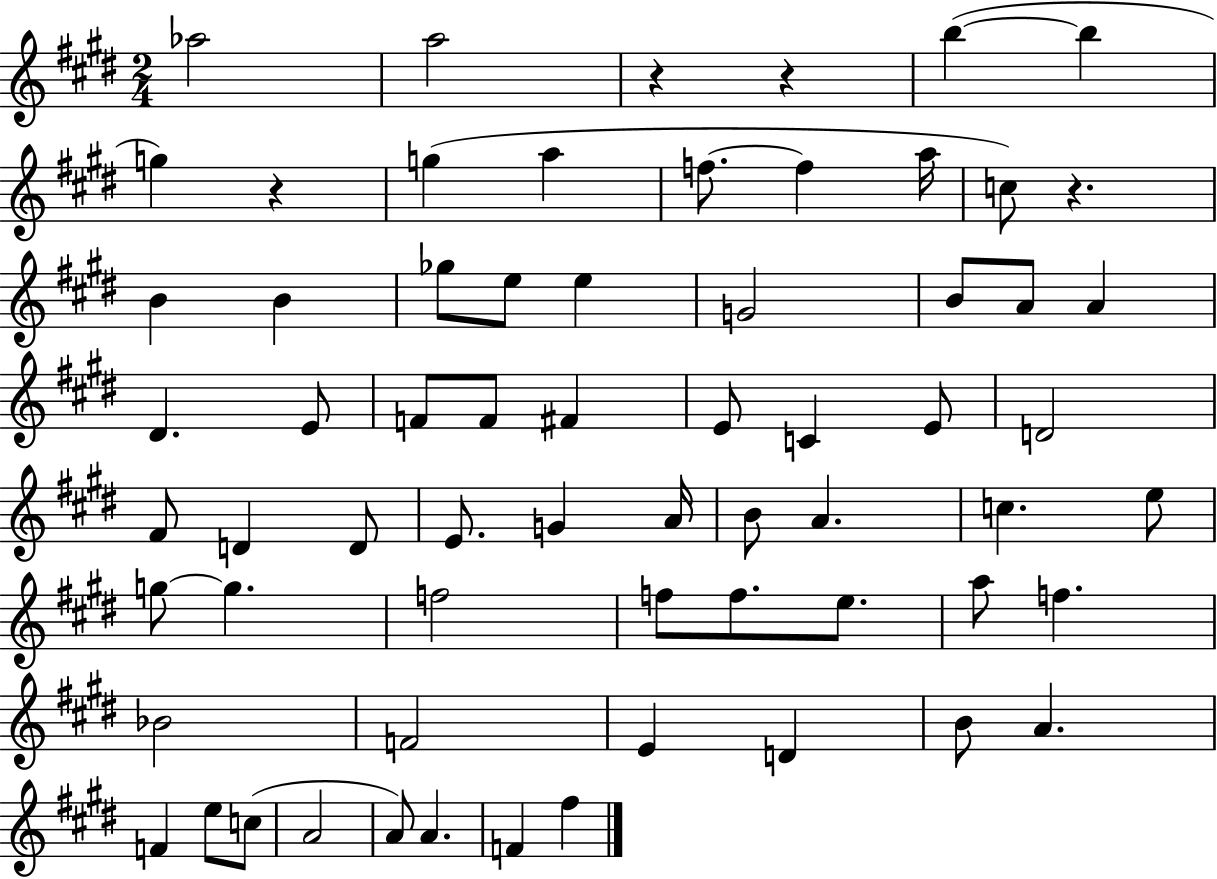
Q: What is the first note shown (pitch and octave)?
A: Ab5